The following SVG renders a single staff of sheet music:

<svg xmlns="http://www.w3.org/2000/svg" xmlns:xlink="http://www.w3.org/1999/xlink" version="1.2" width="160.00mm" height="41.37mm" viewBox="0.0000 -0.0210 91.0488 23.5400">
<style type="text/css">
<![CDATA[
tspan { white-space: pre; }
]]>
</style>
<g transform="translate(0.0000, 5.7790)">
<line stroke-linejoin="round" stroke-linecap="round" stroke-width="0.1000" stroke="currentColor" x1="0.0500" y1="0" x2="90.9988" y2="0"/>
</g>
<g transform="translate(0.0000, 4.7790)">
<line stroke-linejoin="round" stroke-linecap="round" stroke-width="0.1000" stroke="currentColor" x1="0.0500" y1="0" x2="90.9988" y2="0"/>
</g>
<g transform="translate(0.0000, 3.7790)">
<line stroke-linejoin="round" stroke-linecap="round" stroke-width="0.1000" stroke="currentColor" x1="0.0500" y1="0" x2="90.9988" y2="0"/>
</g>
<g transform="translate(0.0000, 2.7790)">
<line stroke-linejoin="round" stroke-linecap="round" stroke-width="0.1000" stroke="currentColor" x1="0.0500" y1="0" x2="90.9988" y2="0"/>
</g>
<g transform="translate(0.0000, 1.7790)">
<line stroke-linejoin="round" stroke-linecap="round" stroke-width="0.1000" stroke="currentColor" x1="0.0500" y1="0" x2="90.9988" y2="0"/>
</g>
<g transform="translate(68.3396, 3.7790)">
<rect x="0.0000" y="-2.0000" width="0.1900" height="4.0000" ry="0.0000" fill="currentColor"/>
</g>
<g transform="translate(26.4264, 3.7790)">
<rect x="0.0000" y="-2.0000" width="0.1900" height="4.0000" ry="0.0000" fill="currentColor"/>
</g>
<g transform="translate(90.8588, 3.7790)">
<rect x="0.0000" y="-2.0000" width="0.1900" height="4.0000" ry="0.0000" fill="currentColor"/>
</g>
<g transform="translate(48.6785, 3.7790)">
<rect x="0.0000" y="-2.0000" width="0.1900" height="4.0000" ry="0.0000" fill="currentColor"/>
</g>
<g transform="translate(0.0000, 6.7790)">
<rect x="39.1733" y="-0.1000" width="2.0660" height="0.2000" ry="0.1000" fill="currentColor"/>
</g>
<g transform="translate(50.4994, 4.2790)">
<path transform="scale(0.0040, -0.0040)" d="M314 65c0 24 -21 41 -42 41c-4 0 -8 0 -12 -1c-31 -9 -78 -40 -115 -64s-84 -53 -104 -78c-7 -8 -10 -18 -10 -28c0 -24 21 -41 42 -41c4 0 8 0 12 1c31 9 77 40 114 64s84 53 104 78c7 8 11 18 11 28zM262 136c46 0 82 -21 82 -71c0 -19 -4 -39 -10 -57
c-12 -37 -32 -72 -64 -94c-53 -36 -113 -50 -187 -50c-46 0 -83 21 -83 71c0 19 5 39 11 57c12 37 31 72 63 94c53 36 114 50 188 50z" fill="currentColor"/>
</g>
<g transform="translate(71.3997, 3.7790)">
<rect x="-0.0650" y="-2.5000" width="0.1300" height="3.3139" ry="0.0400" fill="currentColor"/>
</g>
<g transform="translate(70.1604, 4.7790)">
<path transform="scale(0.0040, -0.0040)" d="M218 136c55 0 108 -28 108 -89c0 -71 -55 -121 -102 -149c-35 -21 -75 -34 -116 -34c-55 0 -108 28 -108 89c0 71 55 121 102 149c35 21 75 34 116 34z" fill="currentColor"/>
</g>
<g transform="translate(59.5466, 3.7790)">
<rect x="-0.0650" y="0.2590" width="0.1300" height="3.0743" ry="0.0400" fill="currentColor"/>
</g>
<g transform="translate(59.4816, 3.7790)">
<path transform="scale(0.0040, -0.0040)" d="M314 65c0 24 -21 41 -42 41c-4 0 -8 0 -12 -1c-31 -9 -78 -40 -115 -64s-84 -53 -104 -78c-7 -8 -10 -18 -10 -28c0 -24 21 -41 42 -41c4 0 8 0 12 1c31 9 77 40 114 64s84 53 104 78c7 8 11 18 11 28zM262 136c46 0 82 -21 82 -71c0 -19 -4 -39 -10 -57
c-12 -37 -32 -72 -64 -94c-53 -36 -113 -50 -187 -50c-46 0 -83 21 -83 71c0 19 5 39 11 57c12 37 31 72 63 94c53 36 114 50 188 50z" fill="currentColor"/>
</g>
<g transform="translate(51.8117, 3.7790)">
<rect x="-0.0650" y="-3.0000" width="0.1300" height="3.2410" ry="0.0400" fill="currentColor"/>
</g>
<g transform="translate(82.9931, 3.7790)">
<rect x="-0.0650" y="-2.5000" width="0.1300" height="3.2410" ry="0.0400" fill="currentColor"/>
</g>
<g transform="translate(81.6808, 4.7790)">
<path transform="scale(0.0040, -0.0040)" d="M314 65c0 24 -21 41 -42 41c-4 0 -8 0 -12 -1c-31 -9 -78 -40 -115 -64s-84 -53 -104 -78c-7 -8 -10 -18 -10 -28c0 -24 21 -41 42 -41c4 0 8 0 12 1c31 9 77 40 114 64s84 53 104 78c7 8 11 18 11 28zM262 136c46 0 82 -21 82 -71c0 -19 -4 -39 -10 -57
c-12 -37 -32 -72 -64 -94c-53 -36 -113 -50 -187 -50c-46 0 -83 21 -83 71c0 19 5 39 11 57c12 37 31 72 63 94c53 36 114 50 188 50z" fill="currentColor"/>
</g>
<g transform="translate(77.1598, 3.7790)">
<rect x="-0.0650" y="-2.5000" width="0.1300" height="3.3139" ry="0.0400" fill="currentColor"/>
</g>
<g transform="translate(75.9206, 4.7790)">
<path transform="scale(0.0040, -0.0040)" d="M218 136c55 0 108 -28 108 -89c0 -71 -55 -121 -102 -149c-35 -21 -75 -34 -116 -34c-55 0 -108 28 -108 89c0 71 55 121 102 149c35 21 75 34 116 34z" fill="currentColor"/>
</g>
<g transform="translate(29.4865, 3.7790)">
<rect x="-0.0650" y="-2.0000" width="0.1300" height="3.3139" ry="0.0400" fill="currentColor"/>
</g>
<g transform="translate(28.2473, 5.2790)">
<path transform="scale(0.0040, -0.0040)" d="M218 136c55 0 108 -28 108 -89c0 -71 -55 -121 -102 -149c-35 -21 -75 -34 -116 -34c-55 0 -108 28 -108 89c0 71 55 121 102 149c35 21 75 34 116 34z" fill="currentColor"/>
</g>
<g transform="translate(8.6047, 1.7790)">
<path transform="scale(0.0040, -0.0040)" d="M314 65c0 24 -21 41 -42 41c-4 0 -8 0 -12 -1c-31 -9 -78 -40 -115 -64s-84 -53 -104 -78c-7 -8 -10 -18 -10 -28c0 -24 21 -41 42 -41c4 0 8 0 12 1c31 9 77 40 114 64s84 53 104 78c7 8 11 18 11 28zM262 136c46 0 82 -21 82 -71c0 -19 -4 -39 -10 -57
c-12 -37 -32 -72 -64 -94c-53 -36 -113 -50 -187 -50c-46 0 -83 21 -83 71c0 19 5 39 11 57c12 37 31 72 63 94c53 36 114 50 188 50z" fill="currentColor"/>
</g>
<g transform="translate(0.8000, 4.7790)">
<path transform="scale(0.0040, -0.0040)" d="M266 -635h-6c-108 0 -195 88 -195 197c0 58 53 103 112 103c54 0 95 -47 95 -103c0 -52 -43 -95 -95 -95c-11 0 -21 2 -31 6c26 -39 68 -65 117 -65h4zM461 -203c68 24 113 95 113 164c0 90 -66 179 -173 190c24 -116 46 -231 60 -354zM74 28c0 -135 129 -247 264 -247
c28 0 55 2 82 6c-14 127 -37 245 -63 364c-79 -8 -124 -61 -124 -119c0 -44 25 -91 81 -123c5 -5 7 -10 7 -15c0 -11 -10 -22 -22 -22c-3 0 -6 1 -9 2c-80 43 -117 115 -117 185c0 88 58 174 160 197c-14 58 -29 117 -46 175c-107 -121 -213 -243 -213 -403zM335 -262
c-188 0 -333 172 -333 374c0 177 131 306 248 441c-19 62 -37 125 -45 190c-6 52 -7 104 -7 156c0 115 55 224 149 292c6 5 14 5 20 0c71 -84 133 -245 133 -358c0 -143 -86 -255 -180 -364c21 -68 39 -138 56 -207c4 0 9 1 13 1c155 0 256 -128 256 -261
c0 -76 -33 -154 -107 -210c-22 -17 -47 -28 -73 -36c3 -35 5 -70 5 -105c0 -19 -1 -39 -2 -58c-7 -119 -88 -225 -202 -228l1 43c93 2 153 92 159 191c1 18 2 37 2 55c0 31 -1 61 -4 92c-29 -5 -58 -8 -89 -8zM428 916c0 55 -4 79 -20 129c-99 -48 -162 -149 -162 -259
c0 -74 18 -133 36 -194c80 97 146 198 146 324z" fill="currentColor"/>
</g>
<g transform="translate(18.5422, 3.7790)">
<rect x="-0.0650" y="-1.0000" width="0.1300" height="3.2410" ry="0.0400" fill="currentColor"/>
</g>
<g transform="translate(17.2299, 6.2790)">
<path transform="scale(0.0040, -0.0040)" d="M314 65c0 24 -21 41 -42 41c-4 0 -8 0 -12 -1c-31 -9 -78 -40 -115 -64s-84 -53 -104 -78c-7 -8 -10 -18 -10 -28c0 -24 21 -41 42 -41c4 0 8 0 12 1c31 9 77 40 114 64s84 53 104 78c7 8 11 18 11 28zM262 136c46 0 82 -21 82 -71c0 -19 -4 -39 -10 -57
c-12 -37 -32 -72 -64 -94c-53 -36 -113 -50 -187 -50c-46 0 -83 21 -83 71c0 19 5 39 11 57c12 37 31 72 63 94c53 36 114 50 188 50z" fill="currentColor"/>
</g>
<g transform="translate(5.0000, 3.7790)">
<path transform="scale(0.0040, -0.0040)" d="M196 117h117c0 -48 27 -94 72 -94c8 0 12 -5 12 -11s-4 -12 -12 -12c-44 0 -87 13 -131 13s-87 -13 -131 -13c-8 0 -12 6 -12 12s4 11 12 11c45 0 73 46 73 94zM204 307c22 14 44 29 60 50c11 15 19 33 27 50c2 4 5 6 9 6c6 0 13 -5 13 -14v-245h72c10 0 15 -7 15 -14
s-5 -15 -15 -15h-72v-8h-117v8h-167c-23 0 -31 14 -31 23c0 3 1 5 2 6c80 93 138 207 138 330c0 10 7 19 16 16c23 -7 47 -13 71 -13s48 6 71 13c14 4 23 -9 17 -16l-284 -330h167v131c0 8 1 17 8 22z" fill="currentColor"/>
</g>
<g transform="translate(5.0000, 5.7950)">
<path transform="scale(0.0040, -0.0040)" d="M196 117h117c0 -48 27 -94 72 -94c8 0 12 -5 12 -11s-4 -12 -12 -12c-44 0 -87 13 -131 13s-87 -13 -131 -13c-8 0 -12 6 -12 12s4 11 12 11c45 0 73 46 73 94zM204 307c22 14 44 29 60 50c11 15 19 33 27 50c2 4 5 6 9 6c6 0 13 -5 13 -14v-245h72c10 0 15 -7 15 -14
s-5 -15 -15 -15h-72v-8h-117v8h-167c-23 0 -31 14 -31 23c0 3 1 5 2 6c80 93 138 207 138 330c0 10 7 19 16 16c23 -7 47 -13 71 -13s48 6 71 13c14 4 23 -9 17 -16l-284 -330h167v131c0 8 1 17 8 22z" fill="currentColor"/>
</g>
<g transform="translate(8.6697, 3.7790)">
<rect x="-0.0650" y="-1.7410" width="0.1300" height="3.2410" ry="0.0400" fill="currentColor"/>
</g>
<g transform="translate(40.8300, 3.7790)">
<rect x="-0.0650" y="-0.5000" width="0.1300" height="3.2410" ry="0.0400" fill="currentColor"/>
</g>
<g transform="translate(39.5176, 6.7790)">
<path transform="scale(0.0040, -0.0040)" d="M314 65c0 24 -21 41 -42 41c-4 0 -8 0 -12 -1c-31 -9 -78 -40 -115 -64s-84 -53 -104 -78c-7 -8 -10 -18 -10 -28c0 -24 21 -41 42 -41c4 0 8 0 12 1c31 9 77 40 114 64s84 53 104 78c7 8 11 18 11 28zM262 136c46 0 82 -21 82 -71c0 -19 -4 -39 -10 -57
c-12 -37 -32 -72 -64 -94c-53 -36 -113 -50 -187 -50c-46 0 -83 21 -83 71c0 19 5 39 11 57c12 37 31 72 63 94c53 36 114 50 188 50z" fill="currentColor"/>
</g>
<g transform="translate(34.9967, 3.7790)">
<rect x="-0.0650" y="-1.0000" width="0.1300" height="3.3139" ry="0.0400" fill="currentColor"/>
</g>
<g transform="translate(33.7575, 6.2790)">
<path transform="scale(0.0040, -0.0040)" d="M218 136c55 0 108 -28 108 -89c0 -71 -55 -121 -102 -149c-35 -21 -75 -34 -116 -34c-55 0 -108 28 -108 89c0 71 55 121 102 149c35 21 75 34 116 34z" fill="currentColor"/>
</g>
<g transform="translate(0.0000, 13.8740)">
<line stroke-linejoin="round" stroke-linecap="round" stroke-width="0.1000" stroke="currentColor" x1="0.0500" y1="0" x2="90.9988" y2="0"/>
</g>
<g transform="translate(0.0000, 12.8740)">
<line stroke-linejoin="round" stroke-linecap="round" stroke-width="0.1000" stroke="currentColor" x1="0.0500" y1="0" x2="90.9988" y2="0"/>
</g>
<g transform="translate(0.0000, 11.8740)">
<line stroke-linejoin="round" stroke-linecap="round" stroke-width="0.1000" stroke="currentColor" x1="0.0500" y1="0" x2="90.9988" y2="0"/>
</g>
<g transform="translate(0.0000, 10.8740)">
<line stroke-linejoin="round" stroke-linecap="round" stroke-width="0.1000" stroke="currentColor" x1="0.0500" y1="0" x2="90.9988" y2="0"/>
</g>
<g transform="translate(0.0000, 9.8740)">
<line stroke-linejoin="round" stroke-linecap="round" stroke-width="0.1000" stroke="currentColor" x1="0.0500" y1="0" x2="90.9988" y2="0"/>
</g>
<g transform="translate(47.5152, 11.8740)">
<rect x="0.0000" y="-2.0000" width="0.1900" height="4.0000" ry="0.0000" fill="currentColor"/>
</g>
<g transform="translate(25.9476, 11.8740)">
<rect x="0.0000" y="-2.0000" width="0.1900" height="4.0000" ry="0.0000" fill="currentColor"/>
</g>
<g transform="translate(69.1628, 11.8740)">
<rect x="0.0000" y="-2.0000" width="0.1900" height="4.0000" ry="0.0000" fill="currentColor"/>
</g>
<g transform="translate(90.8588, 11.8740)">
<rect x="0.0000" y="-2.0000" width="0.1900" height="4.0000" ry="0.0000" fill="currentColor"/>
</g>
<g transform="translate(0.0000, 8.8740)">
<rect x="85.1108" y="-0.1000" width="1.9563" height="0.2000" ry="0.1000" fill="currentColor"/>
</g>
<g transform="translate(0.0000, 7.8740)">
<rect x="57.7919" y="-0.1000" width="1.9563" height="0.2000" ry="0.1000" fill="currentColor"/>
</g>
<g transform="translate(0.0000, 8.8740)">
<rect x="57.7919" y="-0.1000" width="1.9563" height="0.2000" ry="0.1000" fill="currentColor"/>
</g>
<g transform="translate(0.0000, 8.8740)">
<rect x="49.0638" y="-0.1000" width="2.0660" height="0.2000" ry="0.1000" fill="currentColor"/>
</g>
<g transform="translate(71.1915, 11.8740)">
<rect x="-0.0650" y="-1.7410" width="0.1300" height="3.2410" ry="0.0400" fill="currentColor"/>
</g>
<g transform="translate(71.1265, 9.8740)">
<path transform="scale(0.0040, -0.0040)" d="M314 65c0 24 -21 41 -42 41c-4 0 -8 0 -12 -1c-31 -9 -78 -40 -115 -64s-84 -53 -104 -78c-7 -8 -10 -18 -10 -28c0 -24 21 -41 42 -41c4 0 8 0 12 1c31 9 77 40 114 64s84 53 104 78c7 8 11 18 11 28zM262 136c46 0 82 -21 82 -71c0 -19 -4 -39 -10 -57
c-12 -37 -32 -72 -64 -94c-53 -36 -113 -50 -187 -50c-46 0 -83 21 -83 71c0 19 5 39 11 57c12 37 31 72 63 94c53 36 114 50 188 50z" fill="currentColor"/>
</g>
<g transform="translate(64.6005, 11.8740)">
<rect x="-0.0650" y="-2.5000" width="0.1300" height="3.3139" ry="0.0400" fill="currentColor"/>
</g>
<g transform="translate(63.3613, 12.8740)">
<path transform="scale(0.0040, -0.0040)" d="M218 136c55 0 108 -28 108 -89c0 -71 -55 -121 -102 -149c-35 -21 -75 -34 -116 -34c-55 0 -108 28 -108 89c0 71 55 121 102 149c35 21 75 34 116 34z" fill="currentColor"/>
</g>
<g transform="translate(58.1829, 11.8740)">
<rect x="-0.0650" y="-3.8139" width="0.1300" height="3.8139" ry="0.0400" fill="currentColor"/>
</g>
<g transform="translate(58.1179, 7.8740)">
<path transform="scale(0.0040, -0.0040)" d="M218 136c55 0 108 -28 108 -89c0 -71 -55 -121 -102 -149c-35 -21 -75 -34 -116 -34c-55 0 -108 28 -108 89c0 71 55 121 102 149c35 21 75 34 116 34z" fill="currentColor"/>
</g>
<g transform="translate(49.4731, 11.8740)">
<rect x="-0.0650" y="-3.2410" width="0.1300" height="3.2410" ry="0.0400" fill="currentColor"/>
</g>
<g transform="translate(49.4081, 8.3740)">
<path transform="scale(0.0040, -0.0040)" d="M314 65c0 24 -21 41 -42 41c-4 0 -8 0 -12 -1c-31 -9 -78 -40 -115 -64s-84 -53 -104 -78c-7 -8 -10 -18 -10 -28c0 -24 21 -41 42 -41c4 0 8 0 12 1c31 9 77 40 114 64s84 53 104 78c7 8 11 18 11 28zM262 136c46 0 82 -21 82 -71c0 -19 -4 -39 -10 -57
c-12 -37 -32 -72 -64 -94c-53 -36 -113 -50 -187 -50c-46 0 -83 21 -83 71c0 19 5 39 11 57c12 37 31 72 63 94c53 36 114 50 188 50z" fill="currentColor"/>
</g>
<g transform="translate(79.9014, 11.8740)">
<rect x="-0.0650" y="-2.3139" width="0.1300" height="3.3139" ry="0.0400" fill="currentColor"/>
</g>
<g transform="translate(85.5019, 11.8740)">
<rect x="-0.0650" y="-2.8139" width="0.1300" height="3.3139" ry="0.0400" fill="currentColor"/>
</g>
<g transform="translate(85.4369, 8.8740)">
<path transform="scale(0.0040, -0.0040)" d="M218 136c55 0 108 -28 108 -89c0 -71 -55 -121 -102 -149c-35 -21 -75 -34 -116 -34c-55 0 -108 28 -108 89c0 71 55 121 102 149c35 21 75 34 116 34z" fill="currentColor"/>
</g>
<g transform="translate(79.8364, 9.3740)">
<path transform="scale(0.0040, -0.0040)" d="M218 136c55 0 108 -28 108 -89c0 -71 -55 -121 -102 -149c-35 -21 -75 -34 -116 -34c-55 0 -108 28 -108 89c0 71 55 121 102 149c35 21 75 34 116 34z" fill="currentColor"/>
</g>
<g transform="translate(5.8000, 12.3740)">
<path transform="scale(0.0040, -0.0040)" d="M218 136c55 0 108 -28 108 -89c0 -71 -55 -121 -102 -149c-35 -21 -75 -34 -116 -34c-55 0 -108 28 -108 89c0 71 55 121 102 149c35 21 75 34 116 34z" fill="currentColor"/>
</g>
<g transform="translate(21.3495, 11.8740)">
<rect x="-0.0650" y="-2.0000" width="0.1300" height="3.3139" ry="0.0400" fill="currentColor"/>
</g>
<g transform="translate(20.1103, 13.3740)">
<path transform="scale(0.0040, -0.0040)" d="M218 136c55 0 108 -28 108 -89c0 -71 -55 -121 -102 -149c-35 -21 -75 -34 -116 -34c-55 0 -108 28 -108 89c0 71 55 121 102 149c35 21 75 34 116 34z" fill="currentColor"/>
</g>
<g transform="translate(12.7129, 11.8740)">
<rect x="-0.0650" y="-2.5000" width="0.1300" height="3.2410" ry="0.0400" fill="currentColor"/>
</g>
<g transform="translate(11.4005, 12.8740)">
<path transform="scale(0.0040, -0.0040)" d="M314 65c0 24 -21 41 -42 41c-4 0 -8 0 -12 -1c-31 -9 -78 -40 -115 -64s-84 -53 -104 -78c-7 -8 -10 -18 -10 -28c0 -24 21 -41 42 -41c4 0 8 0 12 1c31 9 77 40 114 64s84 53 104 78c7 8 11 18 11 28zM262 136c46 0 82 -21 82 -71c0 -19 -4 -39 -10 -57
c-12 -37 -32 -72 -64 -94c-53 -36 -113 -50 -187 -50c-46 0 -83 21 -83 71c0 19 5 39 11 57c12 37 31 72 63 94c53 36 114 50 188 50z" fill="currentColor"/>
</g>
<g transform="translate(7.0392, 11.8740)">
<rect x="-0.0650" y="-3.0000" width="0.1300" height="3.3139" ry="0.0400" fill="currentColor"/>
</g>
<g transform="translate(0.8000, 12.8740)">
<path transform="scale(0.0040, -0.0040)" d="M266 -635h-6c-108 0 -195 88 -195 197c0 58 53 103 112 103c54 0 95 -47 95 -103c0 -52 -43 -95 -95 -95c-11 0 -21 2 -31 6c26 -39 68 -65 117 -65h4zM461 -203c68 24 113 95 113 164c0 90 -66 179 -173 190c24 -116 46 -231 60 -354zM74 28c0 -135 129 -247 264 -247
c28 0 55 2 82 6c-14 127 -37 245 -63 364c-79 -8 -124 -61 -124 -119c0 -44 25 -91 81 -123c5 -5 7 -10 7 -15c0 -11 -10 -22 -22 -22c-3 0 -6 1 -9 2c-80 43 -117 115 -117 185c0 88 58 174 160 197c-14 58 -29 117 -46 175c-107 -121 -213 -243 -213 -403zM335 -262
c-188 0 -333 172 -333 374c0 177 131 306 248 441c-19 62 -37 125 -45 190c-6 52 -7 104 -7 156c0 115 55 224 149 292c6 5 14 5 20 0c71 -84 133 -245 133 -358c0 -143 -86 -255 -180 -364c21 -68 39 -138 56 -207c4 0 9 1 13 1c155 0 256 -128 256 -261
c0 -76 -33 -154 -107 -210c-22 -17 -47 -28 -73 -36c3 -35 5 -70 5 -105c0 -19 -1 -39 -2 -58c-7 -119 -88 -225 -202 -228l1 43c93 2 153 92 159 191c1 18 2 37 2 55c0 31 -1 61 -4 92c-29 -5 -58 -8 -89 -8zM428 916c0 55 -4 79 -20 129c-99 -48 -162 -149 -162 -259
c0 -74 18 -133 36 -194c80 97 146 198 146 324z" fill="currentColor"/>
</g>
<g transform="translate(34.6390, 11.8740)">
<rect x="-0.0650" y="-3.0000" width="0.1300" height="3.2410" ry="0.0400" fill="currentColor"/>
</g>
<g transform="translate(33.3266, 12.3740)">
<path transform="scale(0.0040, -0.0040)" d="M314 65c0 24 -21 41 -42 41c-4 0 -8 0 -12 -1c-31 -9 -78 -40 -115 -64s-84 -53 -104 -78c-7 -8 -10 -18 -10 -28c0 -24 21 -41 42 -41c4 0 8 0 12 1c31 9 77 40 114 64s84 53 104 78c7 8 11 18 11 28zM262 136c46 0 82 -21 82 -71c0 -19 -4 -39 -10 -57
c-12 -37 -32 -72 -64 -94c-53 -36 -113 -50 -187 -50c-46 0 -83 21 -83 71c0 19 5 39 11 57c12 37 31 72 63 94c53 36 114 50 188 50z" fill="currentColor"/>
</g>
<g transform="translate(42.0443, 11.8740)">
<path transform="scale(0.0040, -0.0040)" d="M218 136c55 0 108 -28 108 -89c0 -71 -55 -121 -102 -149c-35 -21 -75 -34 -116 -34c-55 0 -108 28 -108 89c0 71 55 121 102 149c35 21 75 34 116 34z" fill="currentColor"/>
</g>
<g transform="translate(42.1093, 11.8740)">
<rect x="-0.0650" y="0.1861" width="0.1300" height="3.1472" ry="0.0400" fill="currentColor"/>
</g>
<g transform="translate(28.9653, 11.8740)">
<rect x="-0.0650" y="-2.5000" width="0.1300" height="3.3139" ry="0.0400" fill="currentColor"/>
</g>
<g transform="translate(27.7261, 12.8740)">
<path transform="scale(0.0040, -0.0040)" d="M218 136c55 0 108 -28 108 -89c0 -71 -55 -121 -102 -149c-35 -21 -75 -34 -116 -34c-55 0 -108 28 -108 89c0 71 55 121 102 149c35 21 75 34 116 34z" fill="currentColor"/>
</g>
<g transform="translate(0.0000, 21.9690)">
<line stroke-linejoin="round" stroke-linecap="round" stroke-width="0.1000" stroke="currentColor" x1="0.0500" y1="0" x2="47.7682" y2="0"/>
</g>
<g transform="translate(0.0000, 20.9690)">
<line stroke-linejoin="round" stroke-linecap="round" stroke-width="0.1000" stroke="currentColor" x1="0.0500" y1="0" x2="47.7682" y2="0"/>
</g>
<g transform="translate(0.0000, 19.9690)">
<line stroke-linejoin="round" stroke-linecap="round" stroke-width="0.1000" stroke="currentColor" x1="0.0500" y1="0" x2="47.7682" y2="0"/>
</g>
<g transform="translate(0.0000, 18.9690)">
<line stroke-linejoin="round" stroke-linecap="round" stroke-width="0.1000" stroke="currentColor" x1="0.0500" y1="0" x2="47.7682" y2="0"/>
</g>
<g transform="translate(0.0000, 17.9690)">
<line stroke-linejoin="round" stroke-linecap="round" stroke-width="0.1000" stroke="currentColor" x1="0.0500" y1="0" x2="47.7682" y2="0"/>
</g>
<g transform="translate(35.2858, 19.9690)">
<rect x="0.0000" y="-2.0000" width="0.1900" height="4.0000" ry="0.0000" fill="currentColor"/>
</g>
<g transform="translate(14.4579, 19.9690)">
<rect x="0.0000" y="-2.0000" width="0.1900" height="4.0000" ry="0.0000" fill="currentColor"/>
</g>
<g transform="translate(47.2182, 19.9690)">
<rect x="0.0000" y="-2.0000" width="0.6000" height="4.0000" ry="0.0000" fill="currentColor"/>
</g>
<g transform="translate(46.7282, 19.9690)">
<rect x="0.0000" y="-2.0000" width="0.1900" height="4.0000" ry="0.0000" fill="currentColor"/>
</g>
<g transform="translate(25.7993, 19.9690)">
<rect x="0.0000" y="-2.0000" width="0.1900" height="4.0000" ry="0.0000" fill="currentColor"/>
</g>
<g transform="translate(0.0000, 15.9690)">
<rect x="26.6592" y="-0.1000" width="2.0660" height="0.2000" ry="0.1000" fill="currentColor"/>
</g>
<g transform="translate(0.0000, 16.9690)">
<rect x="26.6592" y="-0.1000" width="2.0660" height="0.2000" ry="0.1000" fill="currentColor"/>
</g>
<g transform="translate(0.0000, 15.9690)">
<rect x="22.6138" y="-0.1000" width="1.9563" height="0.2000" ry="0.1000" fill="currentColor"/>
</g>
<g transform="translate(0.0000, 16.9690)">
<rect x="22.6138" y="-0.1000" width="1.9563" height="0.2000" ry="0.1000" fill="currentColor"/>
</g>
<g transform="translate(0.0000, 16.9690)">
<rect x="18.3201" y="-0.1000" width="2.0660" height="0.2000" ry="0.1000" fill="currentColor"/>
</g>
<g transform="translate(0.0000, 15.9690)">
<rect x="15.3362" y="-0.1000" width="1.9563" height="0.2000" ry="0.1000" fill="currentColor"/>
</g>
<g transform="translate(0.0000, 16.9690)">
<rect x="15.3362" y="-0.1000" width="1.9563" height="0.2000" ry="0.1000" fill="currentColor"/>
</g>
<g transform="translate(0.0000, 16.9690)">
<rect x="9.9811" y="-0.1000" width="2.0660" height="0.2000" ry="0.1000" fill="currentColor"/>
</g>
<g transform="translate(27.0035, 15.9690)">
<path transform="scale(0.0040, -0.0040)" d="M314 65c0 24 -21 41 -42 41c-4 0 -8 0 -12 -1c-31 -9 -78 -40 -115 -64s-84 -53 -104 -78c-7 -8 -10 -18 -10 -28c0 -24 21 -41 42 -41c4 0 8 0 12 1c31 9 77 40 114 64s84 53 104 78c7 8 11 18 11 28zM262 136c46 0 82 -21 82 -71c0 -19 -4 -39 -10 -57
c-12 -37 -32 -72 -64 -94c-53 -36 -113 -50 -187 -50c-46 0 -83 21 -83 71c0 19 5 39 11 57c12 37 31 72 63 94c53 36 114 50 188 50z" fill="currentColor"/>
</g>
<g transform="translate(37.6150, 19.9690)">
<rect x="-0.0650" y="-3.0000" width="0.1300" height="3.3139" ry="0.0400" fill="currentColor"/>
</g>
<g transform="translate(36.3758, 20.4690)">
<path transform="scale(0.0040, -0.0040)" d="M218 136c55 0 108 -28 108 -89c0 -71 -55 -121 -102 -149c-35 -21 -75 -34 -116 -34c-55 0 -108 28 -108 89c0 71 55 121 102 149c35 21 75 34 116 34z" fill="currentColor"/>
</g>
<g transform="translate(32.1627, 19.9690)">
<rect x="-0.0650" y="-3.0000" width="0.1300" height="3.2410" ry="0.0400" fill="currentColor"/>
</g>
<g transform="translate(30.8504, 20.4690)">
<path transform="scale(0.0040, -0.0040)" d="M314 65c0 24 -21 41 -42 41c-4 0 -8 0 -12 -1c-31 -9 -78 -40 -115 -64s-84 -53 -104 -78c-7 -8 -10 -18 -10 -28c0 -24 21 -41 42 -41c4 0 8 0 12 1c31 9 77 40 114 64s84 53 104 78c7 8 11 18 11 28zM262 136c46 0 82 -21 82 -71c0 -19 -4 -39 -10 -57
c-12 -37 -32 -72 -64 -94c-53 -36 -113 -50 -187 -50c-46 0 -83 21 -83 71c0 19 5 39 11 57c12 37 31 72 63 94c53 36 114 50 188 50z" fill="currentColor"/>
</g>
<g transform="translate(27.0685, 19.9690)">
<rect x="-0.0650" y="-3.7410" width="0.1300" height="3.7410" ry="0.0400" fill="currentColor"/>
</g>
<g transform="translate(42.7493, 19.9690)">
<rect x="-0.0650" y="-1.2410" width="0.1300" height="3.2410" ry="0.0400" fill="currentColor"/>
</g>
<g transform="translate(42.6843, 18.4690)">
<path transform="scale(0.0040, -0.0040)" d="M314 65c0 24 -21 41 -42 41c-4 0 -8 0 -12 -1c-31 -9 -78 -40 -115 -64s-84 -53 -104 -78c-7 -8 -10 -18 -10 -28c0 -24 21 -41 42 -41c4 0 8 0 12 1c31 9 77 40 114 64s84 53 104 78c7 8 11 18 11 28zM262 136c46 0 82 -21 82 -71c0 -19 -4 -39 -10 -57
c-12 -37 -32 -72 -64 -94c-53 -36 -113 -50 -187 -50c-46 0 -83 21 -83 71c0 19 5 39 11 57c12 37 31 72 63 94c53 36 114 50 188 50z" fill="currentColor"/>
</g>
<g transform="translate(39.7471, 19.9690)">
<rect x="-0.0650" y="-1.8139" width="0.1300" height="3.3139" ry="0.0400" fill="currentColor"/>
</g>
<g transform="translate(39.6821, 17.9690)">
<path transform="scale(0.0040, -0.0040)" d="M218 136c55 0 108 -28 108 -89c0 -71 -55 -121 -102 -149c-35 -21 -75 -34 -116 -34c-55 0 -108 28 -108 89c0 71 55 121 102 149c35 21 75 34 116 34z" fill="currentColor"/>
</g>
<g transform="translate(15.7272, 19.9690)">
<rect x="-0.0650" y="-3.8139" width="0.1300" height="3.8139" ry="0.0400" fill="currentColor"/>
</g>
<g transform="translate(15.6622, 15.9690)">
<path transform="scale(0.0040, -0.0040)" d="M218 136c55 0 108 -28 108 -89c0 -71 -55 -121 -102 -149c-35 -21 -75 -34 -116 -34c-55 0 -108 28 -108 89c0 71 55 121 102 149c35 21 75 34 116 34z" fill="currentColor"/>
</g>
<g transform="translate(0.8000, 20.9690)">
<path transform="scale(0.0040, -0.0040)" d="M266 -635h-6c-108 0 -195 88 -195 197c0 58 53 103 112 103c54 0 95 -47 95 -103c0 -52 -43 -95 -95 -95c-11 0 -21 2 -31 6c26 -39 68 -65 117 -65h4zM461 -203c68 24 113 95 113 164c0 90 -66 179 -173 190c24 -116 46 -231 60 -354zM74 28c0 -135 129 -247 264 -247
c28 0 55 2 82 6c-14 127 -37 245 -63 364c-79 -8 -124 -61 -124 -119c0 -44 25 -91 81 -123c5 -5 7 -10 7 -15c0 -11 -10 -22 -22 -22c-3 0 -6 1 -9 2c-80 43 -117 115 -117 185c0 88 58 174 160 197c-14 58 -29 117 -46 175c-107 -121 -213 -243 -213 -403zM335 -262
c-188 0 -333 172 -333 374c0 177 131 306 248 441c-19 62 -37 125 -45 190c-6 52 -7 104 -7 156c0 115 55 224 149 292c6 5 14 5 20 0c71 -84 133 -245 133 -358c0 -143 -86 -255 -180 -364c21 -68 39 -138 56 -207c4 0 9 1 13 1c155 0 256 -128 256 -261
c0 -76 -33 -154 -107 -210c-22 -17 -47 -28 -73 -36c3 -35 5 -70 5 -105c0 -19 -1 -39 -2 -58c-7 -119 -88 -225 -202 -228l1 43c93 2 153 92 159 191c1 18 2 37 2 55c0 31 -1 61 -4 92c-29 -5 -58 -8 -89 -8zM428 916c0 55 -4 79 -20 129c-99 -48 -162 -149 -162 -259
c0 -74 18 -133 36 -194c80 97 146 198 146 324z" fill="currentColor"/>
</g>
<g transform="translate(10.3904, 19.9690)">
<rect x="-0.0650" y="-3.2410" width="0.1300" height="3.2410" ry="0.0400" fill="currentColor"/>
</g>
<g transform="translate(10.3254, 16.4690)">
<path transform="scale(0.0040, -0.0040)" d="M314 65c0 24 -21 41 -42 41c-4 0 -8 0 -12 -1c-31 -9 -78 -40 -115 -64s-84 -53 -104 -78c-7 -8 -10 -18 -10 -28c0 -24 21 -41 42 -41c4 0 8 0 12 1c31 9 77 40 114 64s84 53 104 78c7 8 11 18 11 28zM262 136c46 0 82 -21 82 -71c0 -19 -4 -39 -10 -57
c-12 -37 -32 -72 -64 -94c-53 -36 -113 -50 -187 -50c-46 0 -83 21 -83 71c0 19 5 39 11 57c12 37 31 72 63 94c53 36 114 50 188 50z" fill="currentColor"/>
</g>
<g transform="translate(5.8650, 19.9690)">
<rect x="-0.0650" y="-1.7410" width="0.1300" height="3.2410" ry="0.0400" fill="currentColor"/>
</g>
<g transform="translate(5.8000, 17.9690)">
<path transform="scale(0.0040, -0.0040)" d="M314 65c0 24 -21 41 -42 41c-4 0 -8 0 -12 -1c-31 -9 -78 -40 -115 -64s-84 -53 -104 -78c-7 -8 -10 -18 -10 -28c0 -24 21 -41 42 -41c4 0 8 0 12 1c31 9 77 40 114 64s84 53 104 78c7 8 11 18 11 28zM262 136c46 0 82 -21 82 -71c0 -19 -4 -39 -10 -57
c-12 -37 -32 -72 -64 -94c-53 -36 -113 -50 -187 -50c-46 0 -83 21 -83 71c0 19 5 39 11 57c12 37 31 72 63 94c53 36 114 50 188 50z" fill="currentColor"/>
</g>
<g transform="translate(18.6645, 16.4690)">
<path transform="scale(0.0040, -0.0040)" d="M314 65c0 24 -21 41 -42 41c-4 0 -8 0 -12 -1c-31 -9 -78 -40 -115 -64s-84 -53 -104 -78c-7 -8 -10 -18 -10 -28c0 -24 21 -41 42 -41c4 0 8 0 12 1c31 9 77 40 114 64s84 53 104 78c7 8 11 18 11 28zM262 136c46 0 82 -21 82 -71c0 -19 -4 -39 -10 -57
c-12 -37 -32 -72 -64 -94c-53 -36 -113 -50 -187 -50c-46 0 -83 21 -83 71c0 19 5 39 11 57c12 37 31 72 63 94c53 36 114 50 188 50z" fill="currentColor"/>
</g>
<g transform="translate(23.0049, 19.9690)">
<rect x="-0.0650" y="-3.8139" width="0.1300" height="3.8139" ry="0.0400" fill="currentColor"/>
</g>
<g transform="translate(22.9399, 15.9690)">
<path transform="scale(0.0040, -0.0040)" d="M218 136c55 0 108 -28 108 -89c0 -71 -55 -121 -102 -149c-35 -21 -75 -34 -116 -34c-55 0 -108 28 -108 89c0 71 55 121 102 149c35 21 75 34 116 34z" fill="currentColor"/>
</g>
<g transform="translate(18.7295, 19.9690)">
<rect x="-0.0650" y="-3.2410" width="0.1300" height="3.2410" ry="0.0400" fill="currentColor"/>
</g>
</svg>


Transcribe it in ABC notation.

X:1
T:
M:4/4
L:1/8
K:C
f4 D4 | F2 D2 C4 | A4 B4 | G2 G2 G4 |
A2 G4 F2 | G2 A4 B2 | b4 c'2 G2 | f4 g2 a2 |
f4 b4 | c'2 b4 c'2 | c'4 A4 | A2 f2 e4 |]